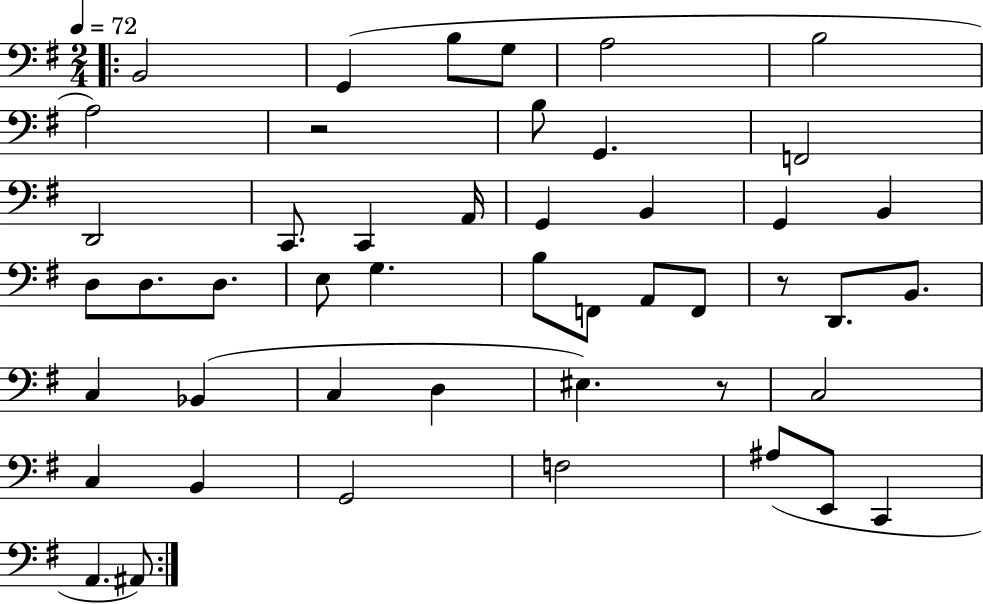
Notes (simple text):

B2/h G2/q B3/e G3/e A3/h B3/h A3/h R/h B3/e G2/q. F2/h D2/h C2/e. C2/q A2/s G2/q B2/q G2/q B2/q D3/e D3/e. D3/e. E3/e G3/q. B3/e F2/e A2/e F2/e R/e D2/e. B2/e. C3/q Bb2/q C3/q D3/q E#3/q. R/e C3/h C3/q B2/q G2/h F3/h A#3/e E2/e C2/q A2/q. A#2/e